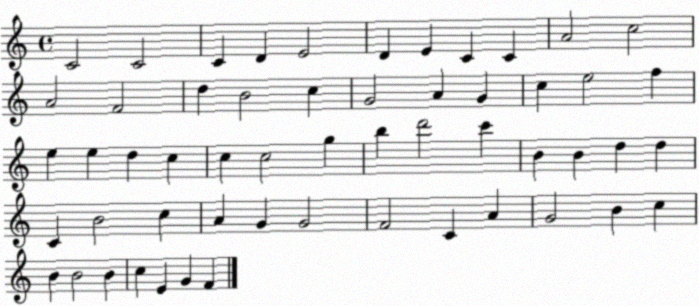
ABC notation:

X:1
T:
M:C
L:1/8
K:C
C4 C4 | C2 D2 E4 | D2 E2 C2 C2 | A4 c4 |
A4 F4 | d2 B4 c2 | G4 A2 G2 | c2 e4 f2 |
e2 e2 d2 c2 | c2 c4 g2 | b2 d'4 c'2 | B2 B2 d2 d2 |
C2 B4 c2 | A2 G2 G4 | F4 C2 A2 | G4 B2 c2 |
B2 B4 B2 | c2 E2 G2 F2 |]